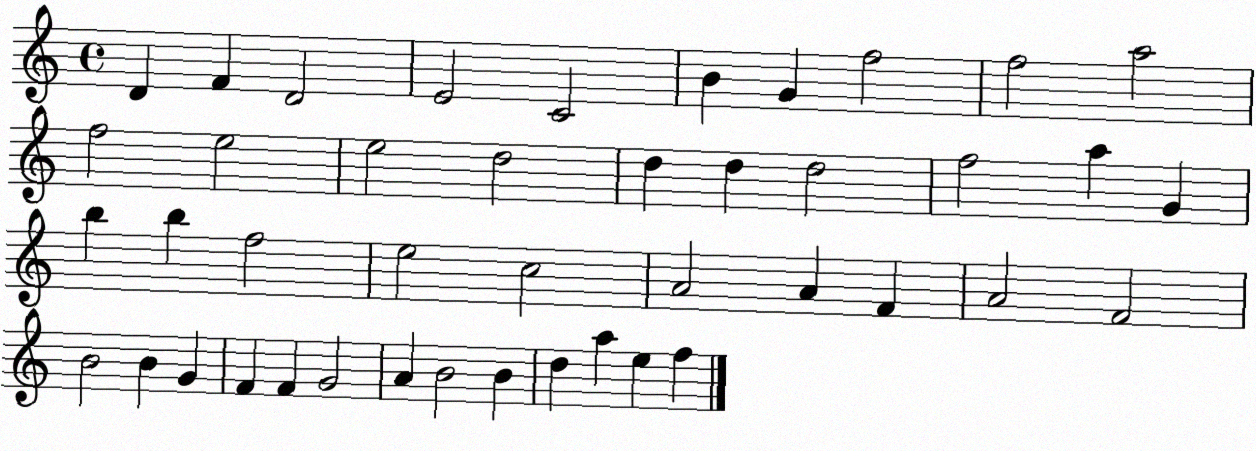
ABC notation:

X:1
T:
M:C
L:1/8
K:C
D2 F2 D4 | E4 C4 | B2 G2 f4 | f4 a4 |
f4 e4 | e4 d4 | d2 d2 d4 | f4 a2 G2 |
b2 b2 f4 | e4 c4 | A4 A2 F2 | A4 F4 |
B4 B2 G2 | F2 F2 G4 | A2 B4 B2 | d2 a2 e2 f2 |]